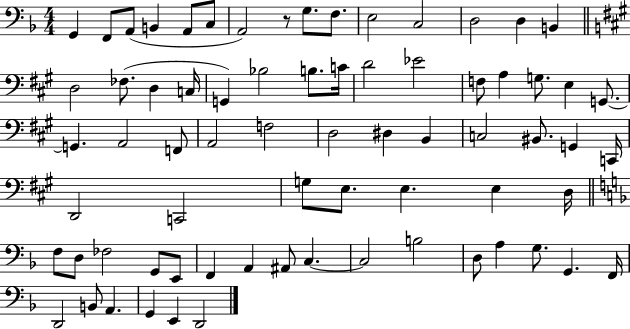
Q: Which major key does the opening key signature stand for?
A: F major